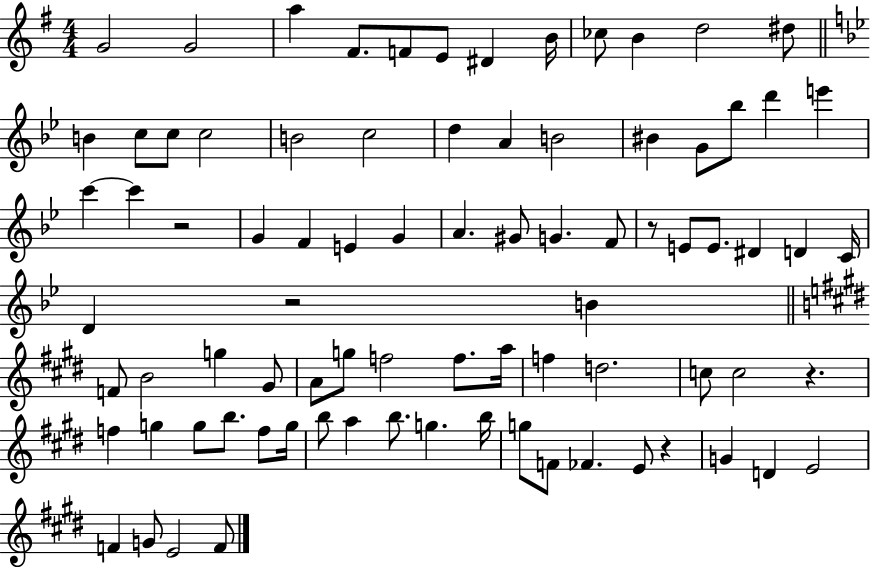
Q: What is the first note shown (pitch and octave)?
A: G4